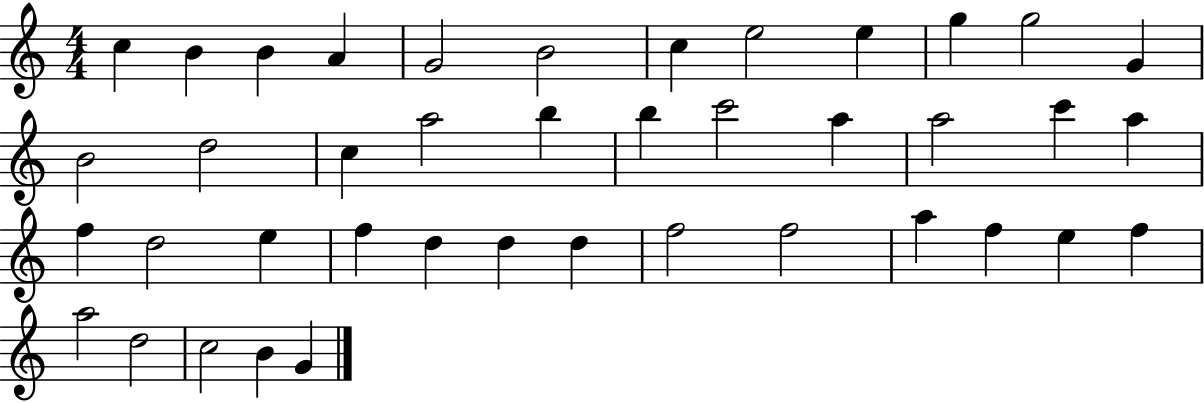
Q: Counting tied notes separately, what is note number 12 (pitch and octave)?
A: G4